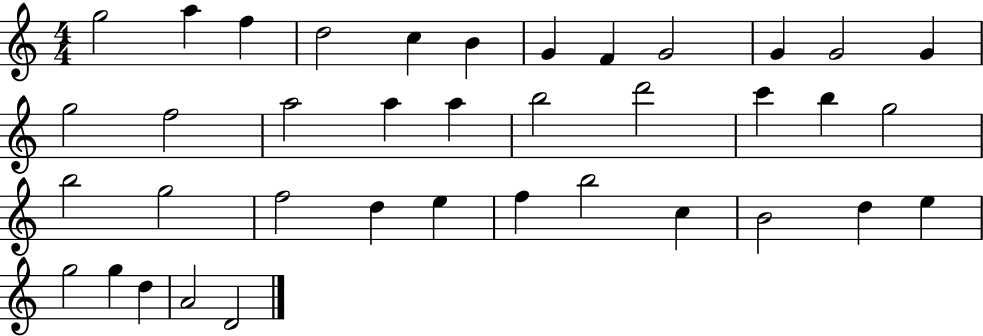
G5/h A5/q F5/q D5/h C5/q B4/q G4/q F4/q G4/h G4/q G4/h G4/q G5/h F5/h A5/h A5/q A5/q B5/h D6/h C6/q B5/q G5/h B5/h G5/h F5/h D5/q E5/q F5/q B5/h C5/q B4/h D5/q E5/q G5/h G5/q D5/q A4/h D4/h